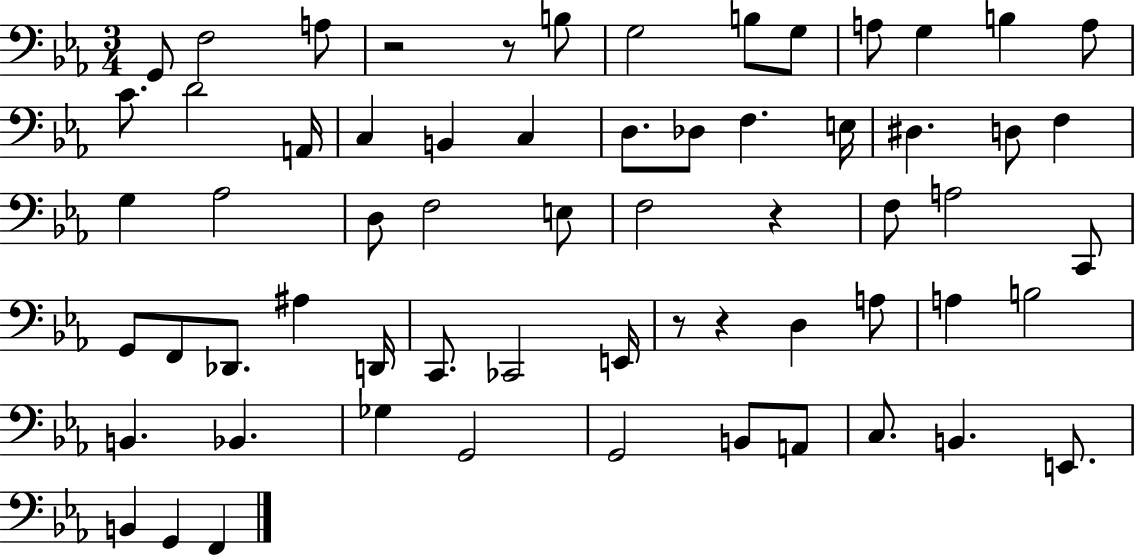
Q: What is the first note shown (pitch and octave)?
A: G2